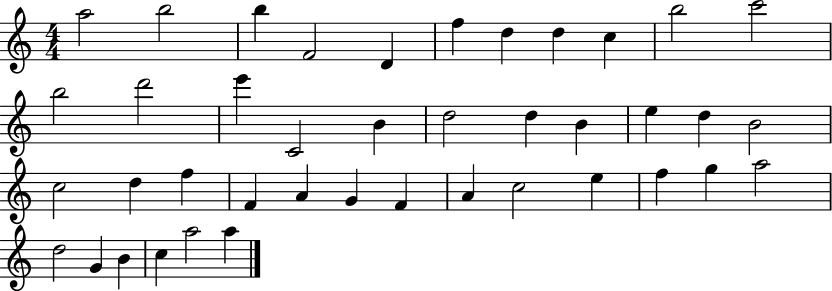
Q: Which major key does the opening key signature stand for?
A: C major